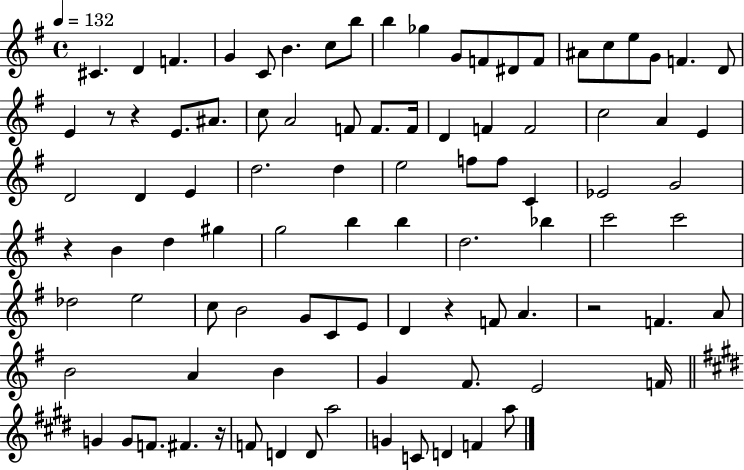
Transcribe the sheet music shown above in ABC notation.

X:1
T:
M:C
L:1/8
Q:1/4=132
K:G
^C3 D2 =F3 | G2 C B3 c b | b2 _g2 =G =F ^D =F | ^A c e G =F3 D |
E2 z z2 E3/2 ^A3/2 | c A4 =F =F3/2 =F/2 | D2 =F2 =F4 | c4 A2 E2 |
D4 D2 E2 | d6 d2 | e4 =f =f C2 | _E4 G4 |
z2 B2 d2 ^g2 | g4 b2 b2 | d6 _b2 | c'4 c'4 |
_d4 e4 | c B4 G C E | D2 z2 =F A3 | z4 =F3 A |
B4 A2 B2 | G2 F3/2 E4 =F/2 ||
K:E
=G2 =G =F3/2 ^F3 z/2 | =F =D2 =D a4 | =G2 =C =D2 =F2 a |]